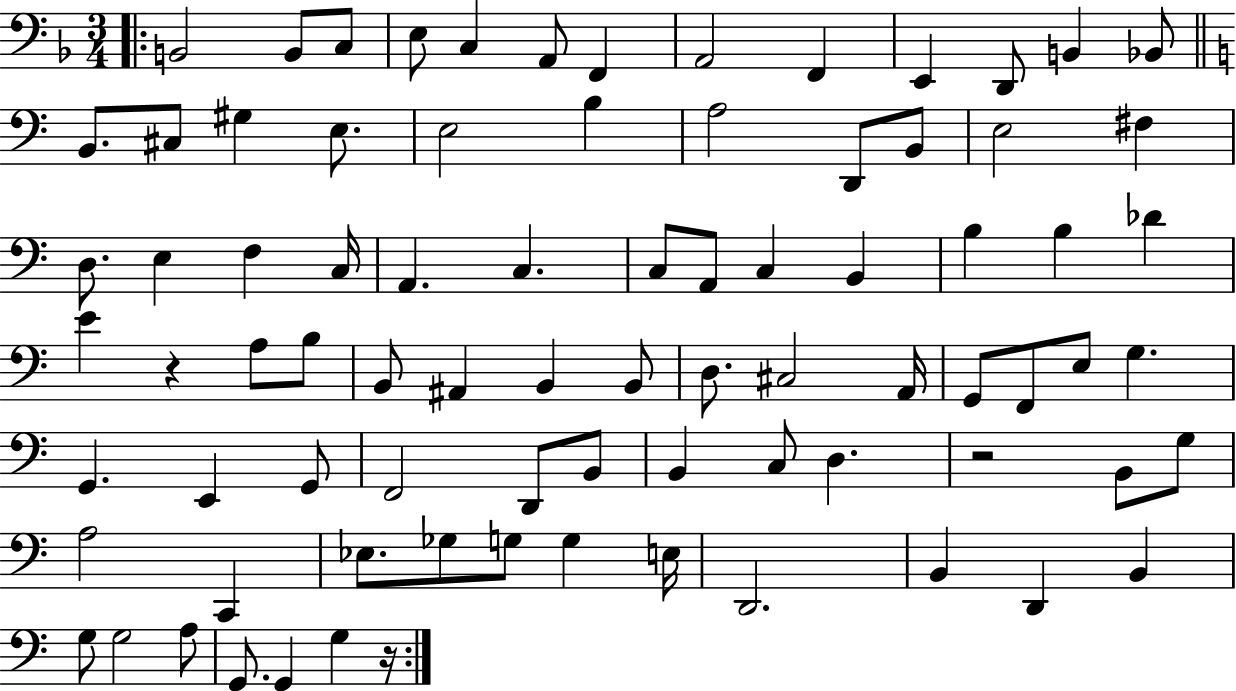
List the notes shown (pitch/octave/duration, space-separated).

B2/h B2/e C3/e E3/e C3/q A2/e F2/q A2/h F2/q E2/q D2/e B2/q Bb2/e B2/e. C#3/e G#3/q E3/e. E3/h B3/q A3/h D2/e B2/e E3/h F#3/q D3/e. E3/q F3/q C3/s A2/q. C3/q. C3/e A2/e C3/q B2/q B3/q B3/q Db4/q E4/q R/q A3/e B3/e B2/e A#2/q B2/q B2/e D3/e. C#3/h A2/s G2/e F2/e E3/e G3/q. G2/q. E2/q G2/e F2/h D2/e B2/e B2/q C3/e D3/q. R/h B2/e G3/e A3/h C2/q Eb3/e. Gb3/e G3/e G3/q E3/s D2/h. B2/q D2/q B2/q G3/e G3/h A3/e G2/e. G2/q G3/q R/s